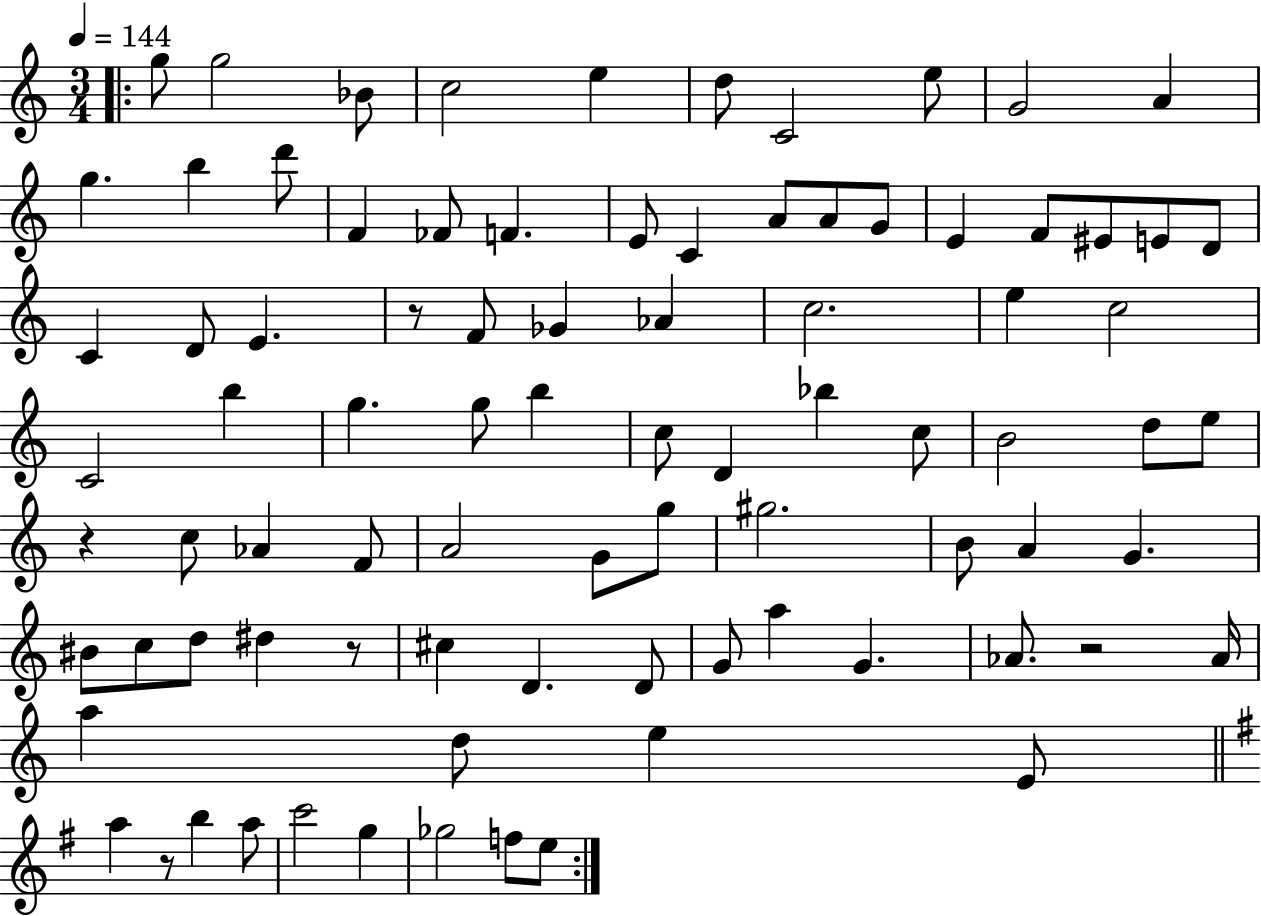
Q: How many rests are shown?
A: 5